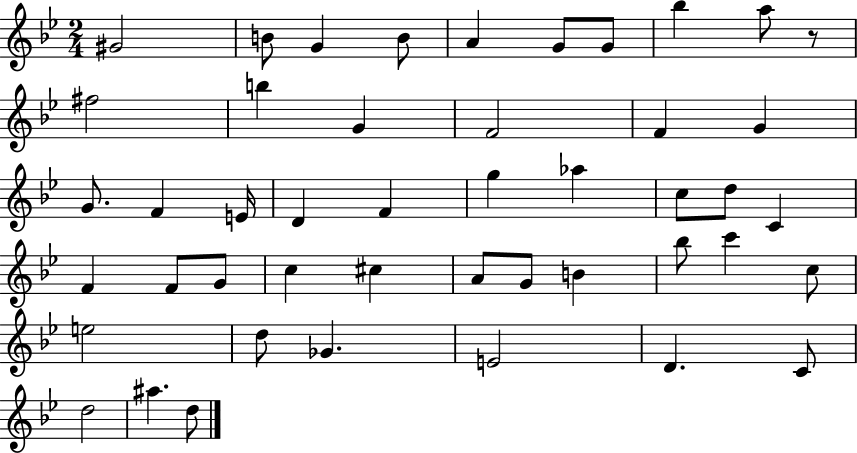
G#4/h B4/e G4/q B4/e A4/q G4/e G4/e Bb5/q A5/e R/e F#5/h B5/q G4/q F4/h F4/q G4/q G4/e. F4/q E4/s D4/q F4/q G5/q Ab5/q C5/e D5/e C4/q F4/q F4/e G4/e C5/q C#5/q A4/e G4/e B4/q Bb5/e C6/q C5/e E5/h D5/e Gb4/q. E4/h D4/q. C4/e D5/h A#5/q. D5/e